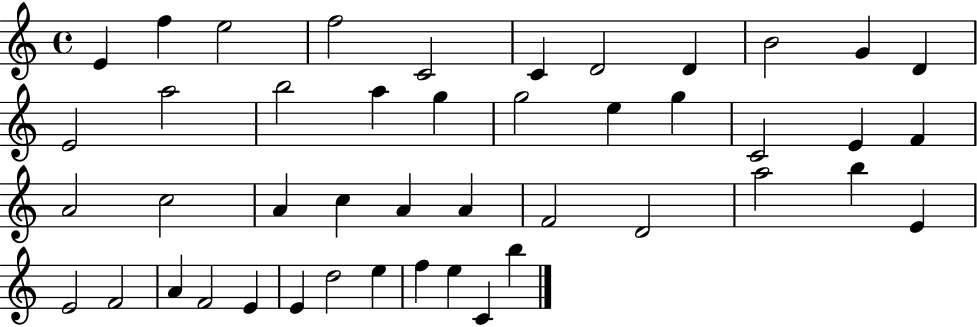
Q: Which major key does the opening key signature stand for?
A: C major